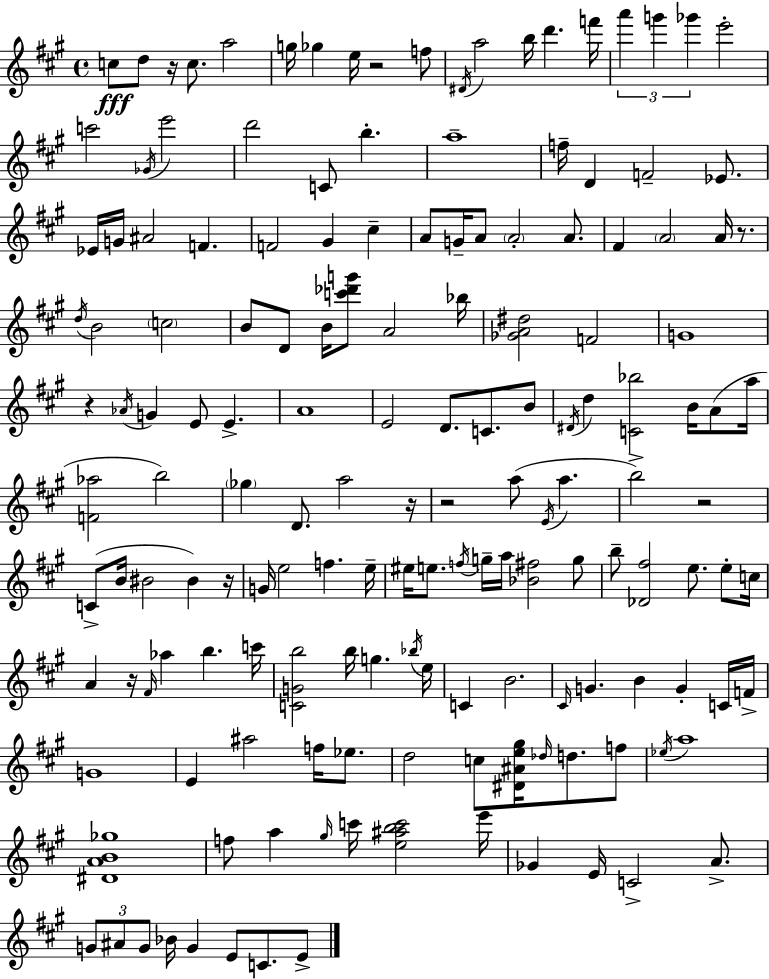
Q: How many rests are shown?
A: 9